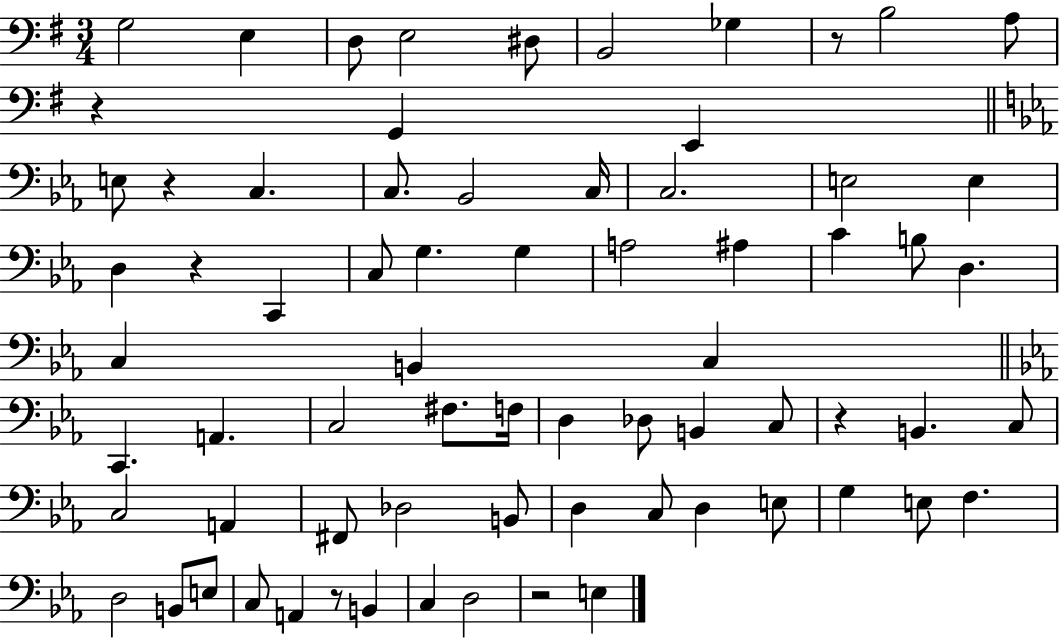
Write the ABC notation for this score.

X:1
T:
M:3/4
L:1/8
K:G clef=bass
G,4 E,2 | D, E,4 ^D, | B,,4 _G,2 | z B,4 A, |
z2 G,,2 E,,2 ||
K:Cm clef=bass
=E, z2 C,3 | C,3/2 B,,4 C,/2 | C,6 | =E,4 =E,2 |
D,2 z2 C,,2 | C, G,3 G,2 | =A,4 ^A,2 | C2 =B, D,3 |
C,2 =B,,2 C,2 ||
K:Eb clef=bass
C,,3 =A,,3 | C,4 ^F,3/2 =F,/2 | D,2 _D, =B,,2 C, | z2 =B,,3 C, |
C,4 =A,,2 | ^F,, _D,4 =B,, | D,2 C, D,2 =E, | G,2 =E, F,3 |
D,4 =B,, =E, | C, =A,,2 z =B,,2 | C,2 D,4 | z4 =E,2 |]